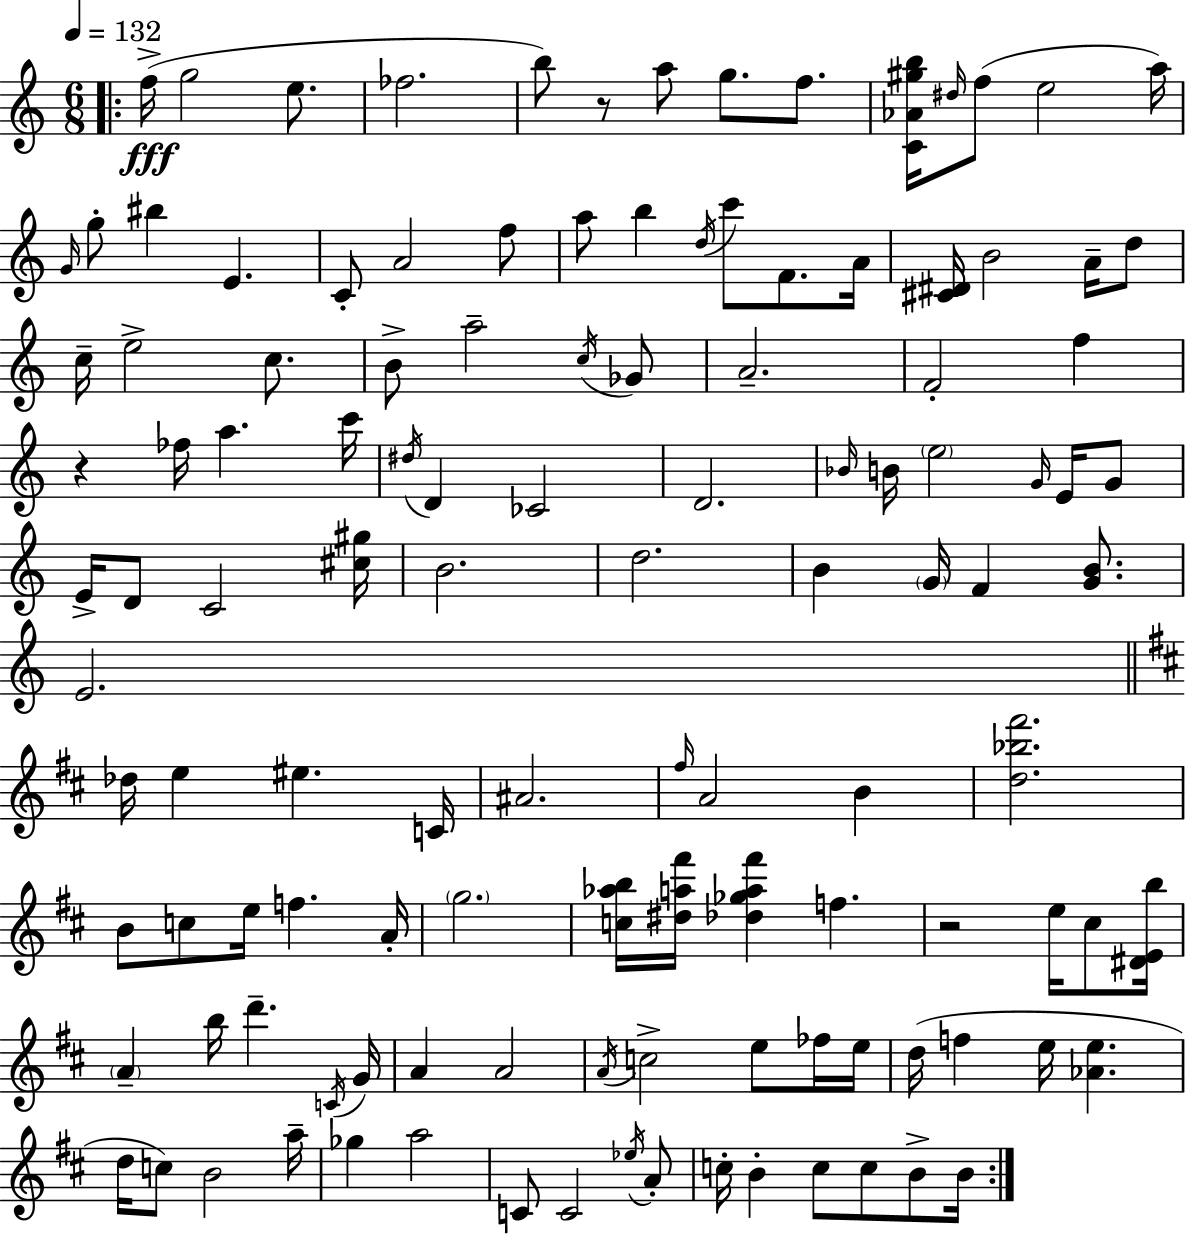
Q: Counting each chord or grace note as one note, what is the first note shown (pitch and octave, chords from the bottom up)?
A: F5